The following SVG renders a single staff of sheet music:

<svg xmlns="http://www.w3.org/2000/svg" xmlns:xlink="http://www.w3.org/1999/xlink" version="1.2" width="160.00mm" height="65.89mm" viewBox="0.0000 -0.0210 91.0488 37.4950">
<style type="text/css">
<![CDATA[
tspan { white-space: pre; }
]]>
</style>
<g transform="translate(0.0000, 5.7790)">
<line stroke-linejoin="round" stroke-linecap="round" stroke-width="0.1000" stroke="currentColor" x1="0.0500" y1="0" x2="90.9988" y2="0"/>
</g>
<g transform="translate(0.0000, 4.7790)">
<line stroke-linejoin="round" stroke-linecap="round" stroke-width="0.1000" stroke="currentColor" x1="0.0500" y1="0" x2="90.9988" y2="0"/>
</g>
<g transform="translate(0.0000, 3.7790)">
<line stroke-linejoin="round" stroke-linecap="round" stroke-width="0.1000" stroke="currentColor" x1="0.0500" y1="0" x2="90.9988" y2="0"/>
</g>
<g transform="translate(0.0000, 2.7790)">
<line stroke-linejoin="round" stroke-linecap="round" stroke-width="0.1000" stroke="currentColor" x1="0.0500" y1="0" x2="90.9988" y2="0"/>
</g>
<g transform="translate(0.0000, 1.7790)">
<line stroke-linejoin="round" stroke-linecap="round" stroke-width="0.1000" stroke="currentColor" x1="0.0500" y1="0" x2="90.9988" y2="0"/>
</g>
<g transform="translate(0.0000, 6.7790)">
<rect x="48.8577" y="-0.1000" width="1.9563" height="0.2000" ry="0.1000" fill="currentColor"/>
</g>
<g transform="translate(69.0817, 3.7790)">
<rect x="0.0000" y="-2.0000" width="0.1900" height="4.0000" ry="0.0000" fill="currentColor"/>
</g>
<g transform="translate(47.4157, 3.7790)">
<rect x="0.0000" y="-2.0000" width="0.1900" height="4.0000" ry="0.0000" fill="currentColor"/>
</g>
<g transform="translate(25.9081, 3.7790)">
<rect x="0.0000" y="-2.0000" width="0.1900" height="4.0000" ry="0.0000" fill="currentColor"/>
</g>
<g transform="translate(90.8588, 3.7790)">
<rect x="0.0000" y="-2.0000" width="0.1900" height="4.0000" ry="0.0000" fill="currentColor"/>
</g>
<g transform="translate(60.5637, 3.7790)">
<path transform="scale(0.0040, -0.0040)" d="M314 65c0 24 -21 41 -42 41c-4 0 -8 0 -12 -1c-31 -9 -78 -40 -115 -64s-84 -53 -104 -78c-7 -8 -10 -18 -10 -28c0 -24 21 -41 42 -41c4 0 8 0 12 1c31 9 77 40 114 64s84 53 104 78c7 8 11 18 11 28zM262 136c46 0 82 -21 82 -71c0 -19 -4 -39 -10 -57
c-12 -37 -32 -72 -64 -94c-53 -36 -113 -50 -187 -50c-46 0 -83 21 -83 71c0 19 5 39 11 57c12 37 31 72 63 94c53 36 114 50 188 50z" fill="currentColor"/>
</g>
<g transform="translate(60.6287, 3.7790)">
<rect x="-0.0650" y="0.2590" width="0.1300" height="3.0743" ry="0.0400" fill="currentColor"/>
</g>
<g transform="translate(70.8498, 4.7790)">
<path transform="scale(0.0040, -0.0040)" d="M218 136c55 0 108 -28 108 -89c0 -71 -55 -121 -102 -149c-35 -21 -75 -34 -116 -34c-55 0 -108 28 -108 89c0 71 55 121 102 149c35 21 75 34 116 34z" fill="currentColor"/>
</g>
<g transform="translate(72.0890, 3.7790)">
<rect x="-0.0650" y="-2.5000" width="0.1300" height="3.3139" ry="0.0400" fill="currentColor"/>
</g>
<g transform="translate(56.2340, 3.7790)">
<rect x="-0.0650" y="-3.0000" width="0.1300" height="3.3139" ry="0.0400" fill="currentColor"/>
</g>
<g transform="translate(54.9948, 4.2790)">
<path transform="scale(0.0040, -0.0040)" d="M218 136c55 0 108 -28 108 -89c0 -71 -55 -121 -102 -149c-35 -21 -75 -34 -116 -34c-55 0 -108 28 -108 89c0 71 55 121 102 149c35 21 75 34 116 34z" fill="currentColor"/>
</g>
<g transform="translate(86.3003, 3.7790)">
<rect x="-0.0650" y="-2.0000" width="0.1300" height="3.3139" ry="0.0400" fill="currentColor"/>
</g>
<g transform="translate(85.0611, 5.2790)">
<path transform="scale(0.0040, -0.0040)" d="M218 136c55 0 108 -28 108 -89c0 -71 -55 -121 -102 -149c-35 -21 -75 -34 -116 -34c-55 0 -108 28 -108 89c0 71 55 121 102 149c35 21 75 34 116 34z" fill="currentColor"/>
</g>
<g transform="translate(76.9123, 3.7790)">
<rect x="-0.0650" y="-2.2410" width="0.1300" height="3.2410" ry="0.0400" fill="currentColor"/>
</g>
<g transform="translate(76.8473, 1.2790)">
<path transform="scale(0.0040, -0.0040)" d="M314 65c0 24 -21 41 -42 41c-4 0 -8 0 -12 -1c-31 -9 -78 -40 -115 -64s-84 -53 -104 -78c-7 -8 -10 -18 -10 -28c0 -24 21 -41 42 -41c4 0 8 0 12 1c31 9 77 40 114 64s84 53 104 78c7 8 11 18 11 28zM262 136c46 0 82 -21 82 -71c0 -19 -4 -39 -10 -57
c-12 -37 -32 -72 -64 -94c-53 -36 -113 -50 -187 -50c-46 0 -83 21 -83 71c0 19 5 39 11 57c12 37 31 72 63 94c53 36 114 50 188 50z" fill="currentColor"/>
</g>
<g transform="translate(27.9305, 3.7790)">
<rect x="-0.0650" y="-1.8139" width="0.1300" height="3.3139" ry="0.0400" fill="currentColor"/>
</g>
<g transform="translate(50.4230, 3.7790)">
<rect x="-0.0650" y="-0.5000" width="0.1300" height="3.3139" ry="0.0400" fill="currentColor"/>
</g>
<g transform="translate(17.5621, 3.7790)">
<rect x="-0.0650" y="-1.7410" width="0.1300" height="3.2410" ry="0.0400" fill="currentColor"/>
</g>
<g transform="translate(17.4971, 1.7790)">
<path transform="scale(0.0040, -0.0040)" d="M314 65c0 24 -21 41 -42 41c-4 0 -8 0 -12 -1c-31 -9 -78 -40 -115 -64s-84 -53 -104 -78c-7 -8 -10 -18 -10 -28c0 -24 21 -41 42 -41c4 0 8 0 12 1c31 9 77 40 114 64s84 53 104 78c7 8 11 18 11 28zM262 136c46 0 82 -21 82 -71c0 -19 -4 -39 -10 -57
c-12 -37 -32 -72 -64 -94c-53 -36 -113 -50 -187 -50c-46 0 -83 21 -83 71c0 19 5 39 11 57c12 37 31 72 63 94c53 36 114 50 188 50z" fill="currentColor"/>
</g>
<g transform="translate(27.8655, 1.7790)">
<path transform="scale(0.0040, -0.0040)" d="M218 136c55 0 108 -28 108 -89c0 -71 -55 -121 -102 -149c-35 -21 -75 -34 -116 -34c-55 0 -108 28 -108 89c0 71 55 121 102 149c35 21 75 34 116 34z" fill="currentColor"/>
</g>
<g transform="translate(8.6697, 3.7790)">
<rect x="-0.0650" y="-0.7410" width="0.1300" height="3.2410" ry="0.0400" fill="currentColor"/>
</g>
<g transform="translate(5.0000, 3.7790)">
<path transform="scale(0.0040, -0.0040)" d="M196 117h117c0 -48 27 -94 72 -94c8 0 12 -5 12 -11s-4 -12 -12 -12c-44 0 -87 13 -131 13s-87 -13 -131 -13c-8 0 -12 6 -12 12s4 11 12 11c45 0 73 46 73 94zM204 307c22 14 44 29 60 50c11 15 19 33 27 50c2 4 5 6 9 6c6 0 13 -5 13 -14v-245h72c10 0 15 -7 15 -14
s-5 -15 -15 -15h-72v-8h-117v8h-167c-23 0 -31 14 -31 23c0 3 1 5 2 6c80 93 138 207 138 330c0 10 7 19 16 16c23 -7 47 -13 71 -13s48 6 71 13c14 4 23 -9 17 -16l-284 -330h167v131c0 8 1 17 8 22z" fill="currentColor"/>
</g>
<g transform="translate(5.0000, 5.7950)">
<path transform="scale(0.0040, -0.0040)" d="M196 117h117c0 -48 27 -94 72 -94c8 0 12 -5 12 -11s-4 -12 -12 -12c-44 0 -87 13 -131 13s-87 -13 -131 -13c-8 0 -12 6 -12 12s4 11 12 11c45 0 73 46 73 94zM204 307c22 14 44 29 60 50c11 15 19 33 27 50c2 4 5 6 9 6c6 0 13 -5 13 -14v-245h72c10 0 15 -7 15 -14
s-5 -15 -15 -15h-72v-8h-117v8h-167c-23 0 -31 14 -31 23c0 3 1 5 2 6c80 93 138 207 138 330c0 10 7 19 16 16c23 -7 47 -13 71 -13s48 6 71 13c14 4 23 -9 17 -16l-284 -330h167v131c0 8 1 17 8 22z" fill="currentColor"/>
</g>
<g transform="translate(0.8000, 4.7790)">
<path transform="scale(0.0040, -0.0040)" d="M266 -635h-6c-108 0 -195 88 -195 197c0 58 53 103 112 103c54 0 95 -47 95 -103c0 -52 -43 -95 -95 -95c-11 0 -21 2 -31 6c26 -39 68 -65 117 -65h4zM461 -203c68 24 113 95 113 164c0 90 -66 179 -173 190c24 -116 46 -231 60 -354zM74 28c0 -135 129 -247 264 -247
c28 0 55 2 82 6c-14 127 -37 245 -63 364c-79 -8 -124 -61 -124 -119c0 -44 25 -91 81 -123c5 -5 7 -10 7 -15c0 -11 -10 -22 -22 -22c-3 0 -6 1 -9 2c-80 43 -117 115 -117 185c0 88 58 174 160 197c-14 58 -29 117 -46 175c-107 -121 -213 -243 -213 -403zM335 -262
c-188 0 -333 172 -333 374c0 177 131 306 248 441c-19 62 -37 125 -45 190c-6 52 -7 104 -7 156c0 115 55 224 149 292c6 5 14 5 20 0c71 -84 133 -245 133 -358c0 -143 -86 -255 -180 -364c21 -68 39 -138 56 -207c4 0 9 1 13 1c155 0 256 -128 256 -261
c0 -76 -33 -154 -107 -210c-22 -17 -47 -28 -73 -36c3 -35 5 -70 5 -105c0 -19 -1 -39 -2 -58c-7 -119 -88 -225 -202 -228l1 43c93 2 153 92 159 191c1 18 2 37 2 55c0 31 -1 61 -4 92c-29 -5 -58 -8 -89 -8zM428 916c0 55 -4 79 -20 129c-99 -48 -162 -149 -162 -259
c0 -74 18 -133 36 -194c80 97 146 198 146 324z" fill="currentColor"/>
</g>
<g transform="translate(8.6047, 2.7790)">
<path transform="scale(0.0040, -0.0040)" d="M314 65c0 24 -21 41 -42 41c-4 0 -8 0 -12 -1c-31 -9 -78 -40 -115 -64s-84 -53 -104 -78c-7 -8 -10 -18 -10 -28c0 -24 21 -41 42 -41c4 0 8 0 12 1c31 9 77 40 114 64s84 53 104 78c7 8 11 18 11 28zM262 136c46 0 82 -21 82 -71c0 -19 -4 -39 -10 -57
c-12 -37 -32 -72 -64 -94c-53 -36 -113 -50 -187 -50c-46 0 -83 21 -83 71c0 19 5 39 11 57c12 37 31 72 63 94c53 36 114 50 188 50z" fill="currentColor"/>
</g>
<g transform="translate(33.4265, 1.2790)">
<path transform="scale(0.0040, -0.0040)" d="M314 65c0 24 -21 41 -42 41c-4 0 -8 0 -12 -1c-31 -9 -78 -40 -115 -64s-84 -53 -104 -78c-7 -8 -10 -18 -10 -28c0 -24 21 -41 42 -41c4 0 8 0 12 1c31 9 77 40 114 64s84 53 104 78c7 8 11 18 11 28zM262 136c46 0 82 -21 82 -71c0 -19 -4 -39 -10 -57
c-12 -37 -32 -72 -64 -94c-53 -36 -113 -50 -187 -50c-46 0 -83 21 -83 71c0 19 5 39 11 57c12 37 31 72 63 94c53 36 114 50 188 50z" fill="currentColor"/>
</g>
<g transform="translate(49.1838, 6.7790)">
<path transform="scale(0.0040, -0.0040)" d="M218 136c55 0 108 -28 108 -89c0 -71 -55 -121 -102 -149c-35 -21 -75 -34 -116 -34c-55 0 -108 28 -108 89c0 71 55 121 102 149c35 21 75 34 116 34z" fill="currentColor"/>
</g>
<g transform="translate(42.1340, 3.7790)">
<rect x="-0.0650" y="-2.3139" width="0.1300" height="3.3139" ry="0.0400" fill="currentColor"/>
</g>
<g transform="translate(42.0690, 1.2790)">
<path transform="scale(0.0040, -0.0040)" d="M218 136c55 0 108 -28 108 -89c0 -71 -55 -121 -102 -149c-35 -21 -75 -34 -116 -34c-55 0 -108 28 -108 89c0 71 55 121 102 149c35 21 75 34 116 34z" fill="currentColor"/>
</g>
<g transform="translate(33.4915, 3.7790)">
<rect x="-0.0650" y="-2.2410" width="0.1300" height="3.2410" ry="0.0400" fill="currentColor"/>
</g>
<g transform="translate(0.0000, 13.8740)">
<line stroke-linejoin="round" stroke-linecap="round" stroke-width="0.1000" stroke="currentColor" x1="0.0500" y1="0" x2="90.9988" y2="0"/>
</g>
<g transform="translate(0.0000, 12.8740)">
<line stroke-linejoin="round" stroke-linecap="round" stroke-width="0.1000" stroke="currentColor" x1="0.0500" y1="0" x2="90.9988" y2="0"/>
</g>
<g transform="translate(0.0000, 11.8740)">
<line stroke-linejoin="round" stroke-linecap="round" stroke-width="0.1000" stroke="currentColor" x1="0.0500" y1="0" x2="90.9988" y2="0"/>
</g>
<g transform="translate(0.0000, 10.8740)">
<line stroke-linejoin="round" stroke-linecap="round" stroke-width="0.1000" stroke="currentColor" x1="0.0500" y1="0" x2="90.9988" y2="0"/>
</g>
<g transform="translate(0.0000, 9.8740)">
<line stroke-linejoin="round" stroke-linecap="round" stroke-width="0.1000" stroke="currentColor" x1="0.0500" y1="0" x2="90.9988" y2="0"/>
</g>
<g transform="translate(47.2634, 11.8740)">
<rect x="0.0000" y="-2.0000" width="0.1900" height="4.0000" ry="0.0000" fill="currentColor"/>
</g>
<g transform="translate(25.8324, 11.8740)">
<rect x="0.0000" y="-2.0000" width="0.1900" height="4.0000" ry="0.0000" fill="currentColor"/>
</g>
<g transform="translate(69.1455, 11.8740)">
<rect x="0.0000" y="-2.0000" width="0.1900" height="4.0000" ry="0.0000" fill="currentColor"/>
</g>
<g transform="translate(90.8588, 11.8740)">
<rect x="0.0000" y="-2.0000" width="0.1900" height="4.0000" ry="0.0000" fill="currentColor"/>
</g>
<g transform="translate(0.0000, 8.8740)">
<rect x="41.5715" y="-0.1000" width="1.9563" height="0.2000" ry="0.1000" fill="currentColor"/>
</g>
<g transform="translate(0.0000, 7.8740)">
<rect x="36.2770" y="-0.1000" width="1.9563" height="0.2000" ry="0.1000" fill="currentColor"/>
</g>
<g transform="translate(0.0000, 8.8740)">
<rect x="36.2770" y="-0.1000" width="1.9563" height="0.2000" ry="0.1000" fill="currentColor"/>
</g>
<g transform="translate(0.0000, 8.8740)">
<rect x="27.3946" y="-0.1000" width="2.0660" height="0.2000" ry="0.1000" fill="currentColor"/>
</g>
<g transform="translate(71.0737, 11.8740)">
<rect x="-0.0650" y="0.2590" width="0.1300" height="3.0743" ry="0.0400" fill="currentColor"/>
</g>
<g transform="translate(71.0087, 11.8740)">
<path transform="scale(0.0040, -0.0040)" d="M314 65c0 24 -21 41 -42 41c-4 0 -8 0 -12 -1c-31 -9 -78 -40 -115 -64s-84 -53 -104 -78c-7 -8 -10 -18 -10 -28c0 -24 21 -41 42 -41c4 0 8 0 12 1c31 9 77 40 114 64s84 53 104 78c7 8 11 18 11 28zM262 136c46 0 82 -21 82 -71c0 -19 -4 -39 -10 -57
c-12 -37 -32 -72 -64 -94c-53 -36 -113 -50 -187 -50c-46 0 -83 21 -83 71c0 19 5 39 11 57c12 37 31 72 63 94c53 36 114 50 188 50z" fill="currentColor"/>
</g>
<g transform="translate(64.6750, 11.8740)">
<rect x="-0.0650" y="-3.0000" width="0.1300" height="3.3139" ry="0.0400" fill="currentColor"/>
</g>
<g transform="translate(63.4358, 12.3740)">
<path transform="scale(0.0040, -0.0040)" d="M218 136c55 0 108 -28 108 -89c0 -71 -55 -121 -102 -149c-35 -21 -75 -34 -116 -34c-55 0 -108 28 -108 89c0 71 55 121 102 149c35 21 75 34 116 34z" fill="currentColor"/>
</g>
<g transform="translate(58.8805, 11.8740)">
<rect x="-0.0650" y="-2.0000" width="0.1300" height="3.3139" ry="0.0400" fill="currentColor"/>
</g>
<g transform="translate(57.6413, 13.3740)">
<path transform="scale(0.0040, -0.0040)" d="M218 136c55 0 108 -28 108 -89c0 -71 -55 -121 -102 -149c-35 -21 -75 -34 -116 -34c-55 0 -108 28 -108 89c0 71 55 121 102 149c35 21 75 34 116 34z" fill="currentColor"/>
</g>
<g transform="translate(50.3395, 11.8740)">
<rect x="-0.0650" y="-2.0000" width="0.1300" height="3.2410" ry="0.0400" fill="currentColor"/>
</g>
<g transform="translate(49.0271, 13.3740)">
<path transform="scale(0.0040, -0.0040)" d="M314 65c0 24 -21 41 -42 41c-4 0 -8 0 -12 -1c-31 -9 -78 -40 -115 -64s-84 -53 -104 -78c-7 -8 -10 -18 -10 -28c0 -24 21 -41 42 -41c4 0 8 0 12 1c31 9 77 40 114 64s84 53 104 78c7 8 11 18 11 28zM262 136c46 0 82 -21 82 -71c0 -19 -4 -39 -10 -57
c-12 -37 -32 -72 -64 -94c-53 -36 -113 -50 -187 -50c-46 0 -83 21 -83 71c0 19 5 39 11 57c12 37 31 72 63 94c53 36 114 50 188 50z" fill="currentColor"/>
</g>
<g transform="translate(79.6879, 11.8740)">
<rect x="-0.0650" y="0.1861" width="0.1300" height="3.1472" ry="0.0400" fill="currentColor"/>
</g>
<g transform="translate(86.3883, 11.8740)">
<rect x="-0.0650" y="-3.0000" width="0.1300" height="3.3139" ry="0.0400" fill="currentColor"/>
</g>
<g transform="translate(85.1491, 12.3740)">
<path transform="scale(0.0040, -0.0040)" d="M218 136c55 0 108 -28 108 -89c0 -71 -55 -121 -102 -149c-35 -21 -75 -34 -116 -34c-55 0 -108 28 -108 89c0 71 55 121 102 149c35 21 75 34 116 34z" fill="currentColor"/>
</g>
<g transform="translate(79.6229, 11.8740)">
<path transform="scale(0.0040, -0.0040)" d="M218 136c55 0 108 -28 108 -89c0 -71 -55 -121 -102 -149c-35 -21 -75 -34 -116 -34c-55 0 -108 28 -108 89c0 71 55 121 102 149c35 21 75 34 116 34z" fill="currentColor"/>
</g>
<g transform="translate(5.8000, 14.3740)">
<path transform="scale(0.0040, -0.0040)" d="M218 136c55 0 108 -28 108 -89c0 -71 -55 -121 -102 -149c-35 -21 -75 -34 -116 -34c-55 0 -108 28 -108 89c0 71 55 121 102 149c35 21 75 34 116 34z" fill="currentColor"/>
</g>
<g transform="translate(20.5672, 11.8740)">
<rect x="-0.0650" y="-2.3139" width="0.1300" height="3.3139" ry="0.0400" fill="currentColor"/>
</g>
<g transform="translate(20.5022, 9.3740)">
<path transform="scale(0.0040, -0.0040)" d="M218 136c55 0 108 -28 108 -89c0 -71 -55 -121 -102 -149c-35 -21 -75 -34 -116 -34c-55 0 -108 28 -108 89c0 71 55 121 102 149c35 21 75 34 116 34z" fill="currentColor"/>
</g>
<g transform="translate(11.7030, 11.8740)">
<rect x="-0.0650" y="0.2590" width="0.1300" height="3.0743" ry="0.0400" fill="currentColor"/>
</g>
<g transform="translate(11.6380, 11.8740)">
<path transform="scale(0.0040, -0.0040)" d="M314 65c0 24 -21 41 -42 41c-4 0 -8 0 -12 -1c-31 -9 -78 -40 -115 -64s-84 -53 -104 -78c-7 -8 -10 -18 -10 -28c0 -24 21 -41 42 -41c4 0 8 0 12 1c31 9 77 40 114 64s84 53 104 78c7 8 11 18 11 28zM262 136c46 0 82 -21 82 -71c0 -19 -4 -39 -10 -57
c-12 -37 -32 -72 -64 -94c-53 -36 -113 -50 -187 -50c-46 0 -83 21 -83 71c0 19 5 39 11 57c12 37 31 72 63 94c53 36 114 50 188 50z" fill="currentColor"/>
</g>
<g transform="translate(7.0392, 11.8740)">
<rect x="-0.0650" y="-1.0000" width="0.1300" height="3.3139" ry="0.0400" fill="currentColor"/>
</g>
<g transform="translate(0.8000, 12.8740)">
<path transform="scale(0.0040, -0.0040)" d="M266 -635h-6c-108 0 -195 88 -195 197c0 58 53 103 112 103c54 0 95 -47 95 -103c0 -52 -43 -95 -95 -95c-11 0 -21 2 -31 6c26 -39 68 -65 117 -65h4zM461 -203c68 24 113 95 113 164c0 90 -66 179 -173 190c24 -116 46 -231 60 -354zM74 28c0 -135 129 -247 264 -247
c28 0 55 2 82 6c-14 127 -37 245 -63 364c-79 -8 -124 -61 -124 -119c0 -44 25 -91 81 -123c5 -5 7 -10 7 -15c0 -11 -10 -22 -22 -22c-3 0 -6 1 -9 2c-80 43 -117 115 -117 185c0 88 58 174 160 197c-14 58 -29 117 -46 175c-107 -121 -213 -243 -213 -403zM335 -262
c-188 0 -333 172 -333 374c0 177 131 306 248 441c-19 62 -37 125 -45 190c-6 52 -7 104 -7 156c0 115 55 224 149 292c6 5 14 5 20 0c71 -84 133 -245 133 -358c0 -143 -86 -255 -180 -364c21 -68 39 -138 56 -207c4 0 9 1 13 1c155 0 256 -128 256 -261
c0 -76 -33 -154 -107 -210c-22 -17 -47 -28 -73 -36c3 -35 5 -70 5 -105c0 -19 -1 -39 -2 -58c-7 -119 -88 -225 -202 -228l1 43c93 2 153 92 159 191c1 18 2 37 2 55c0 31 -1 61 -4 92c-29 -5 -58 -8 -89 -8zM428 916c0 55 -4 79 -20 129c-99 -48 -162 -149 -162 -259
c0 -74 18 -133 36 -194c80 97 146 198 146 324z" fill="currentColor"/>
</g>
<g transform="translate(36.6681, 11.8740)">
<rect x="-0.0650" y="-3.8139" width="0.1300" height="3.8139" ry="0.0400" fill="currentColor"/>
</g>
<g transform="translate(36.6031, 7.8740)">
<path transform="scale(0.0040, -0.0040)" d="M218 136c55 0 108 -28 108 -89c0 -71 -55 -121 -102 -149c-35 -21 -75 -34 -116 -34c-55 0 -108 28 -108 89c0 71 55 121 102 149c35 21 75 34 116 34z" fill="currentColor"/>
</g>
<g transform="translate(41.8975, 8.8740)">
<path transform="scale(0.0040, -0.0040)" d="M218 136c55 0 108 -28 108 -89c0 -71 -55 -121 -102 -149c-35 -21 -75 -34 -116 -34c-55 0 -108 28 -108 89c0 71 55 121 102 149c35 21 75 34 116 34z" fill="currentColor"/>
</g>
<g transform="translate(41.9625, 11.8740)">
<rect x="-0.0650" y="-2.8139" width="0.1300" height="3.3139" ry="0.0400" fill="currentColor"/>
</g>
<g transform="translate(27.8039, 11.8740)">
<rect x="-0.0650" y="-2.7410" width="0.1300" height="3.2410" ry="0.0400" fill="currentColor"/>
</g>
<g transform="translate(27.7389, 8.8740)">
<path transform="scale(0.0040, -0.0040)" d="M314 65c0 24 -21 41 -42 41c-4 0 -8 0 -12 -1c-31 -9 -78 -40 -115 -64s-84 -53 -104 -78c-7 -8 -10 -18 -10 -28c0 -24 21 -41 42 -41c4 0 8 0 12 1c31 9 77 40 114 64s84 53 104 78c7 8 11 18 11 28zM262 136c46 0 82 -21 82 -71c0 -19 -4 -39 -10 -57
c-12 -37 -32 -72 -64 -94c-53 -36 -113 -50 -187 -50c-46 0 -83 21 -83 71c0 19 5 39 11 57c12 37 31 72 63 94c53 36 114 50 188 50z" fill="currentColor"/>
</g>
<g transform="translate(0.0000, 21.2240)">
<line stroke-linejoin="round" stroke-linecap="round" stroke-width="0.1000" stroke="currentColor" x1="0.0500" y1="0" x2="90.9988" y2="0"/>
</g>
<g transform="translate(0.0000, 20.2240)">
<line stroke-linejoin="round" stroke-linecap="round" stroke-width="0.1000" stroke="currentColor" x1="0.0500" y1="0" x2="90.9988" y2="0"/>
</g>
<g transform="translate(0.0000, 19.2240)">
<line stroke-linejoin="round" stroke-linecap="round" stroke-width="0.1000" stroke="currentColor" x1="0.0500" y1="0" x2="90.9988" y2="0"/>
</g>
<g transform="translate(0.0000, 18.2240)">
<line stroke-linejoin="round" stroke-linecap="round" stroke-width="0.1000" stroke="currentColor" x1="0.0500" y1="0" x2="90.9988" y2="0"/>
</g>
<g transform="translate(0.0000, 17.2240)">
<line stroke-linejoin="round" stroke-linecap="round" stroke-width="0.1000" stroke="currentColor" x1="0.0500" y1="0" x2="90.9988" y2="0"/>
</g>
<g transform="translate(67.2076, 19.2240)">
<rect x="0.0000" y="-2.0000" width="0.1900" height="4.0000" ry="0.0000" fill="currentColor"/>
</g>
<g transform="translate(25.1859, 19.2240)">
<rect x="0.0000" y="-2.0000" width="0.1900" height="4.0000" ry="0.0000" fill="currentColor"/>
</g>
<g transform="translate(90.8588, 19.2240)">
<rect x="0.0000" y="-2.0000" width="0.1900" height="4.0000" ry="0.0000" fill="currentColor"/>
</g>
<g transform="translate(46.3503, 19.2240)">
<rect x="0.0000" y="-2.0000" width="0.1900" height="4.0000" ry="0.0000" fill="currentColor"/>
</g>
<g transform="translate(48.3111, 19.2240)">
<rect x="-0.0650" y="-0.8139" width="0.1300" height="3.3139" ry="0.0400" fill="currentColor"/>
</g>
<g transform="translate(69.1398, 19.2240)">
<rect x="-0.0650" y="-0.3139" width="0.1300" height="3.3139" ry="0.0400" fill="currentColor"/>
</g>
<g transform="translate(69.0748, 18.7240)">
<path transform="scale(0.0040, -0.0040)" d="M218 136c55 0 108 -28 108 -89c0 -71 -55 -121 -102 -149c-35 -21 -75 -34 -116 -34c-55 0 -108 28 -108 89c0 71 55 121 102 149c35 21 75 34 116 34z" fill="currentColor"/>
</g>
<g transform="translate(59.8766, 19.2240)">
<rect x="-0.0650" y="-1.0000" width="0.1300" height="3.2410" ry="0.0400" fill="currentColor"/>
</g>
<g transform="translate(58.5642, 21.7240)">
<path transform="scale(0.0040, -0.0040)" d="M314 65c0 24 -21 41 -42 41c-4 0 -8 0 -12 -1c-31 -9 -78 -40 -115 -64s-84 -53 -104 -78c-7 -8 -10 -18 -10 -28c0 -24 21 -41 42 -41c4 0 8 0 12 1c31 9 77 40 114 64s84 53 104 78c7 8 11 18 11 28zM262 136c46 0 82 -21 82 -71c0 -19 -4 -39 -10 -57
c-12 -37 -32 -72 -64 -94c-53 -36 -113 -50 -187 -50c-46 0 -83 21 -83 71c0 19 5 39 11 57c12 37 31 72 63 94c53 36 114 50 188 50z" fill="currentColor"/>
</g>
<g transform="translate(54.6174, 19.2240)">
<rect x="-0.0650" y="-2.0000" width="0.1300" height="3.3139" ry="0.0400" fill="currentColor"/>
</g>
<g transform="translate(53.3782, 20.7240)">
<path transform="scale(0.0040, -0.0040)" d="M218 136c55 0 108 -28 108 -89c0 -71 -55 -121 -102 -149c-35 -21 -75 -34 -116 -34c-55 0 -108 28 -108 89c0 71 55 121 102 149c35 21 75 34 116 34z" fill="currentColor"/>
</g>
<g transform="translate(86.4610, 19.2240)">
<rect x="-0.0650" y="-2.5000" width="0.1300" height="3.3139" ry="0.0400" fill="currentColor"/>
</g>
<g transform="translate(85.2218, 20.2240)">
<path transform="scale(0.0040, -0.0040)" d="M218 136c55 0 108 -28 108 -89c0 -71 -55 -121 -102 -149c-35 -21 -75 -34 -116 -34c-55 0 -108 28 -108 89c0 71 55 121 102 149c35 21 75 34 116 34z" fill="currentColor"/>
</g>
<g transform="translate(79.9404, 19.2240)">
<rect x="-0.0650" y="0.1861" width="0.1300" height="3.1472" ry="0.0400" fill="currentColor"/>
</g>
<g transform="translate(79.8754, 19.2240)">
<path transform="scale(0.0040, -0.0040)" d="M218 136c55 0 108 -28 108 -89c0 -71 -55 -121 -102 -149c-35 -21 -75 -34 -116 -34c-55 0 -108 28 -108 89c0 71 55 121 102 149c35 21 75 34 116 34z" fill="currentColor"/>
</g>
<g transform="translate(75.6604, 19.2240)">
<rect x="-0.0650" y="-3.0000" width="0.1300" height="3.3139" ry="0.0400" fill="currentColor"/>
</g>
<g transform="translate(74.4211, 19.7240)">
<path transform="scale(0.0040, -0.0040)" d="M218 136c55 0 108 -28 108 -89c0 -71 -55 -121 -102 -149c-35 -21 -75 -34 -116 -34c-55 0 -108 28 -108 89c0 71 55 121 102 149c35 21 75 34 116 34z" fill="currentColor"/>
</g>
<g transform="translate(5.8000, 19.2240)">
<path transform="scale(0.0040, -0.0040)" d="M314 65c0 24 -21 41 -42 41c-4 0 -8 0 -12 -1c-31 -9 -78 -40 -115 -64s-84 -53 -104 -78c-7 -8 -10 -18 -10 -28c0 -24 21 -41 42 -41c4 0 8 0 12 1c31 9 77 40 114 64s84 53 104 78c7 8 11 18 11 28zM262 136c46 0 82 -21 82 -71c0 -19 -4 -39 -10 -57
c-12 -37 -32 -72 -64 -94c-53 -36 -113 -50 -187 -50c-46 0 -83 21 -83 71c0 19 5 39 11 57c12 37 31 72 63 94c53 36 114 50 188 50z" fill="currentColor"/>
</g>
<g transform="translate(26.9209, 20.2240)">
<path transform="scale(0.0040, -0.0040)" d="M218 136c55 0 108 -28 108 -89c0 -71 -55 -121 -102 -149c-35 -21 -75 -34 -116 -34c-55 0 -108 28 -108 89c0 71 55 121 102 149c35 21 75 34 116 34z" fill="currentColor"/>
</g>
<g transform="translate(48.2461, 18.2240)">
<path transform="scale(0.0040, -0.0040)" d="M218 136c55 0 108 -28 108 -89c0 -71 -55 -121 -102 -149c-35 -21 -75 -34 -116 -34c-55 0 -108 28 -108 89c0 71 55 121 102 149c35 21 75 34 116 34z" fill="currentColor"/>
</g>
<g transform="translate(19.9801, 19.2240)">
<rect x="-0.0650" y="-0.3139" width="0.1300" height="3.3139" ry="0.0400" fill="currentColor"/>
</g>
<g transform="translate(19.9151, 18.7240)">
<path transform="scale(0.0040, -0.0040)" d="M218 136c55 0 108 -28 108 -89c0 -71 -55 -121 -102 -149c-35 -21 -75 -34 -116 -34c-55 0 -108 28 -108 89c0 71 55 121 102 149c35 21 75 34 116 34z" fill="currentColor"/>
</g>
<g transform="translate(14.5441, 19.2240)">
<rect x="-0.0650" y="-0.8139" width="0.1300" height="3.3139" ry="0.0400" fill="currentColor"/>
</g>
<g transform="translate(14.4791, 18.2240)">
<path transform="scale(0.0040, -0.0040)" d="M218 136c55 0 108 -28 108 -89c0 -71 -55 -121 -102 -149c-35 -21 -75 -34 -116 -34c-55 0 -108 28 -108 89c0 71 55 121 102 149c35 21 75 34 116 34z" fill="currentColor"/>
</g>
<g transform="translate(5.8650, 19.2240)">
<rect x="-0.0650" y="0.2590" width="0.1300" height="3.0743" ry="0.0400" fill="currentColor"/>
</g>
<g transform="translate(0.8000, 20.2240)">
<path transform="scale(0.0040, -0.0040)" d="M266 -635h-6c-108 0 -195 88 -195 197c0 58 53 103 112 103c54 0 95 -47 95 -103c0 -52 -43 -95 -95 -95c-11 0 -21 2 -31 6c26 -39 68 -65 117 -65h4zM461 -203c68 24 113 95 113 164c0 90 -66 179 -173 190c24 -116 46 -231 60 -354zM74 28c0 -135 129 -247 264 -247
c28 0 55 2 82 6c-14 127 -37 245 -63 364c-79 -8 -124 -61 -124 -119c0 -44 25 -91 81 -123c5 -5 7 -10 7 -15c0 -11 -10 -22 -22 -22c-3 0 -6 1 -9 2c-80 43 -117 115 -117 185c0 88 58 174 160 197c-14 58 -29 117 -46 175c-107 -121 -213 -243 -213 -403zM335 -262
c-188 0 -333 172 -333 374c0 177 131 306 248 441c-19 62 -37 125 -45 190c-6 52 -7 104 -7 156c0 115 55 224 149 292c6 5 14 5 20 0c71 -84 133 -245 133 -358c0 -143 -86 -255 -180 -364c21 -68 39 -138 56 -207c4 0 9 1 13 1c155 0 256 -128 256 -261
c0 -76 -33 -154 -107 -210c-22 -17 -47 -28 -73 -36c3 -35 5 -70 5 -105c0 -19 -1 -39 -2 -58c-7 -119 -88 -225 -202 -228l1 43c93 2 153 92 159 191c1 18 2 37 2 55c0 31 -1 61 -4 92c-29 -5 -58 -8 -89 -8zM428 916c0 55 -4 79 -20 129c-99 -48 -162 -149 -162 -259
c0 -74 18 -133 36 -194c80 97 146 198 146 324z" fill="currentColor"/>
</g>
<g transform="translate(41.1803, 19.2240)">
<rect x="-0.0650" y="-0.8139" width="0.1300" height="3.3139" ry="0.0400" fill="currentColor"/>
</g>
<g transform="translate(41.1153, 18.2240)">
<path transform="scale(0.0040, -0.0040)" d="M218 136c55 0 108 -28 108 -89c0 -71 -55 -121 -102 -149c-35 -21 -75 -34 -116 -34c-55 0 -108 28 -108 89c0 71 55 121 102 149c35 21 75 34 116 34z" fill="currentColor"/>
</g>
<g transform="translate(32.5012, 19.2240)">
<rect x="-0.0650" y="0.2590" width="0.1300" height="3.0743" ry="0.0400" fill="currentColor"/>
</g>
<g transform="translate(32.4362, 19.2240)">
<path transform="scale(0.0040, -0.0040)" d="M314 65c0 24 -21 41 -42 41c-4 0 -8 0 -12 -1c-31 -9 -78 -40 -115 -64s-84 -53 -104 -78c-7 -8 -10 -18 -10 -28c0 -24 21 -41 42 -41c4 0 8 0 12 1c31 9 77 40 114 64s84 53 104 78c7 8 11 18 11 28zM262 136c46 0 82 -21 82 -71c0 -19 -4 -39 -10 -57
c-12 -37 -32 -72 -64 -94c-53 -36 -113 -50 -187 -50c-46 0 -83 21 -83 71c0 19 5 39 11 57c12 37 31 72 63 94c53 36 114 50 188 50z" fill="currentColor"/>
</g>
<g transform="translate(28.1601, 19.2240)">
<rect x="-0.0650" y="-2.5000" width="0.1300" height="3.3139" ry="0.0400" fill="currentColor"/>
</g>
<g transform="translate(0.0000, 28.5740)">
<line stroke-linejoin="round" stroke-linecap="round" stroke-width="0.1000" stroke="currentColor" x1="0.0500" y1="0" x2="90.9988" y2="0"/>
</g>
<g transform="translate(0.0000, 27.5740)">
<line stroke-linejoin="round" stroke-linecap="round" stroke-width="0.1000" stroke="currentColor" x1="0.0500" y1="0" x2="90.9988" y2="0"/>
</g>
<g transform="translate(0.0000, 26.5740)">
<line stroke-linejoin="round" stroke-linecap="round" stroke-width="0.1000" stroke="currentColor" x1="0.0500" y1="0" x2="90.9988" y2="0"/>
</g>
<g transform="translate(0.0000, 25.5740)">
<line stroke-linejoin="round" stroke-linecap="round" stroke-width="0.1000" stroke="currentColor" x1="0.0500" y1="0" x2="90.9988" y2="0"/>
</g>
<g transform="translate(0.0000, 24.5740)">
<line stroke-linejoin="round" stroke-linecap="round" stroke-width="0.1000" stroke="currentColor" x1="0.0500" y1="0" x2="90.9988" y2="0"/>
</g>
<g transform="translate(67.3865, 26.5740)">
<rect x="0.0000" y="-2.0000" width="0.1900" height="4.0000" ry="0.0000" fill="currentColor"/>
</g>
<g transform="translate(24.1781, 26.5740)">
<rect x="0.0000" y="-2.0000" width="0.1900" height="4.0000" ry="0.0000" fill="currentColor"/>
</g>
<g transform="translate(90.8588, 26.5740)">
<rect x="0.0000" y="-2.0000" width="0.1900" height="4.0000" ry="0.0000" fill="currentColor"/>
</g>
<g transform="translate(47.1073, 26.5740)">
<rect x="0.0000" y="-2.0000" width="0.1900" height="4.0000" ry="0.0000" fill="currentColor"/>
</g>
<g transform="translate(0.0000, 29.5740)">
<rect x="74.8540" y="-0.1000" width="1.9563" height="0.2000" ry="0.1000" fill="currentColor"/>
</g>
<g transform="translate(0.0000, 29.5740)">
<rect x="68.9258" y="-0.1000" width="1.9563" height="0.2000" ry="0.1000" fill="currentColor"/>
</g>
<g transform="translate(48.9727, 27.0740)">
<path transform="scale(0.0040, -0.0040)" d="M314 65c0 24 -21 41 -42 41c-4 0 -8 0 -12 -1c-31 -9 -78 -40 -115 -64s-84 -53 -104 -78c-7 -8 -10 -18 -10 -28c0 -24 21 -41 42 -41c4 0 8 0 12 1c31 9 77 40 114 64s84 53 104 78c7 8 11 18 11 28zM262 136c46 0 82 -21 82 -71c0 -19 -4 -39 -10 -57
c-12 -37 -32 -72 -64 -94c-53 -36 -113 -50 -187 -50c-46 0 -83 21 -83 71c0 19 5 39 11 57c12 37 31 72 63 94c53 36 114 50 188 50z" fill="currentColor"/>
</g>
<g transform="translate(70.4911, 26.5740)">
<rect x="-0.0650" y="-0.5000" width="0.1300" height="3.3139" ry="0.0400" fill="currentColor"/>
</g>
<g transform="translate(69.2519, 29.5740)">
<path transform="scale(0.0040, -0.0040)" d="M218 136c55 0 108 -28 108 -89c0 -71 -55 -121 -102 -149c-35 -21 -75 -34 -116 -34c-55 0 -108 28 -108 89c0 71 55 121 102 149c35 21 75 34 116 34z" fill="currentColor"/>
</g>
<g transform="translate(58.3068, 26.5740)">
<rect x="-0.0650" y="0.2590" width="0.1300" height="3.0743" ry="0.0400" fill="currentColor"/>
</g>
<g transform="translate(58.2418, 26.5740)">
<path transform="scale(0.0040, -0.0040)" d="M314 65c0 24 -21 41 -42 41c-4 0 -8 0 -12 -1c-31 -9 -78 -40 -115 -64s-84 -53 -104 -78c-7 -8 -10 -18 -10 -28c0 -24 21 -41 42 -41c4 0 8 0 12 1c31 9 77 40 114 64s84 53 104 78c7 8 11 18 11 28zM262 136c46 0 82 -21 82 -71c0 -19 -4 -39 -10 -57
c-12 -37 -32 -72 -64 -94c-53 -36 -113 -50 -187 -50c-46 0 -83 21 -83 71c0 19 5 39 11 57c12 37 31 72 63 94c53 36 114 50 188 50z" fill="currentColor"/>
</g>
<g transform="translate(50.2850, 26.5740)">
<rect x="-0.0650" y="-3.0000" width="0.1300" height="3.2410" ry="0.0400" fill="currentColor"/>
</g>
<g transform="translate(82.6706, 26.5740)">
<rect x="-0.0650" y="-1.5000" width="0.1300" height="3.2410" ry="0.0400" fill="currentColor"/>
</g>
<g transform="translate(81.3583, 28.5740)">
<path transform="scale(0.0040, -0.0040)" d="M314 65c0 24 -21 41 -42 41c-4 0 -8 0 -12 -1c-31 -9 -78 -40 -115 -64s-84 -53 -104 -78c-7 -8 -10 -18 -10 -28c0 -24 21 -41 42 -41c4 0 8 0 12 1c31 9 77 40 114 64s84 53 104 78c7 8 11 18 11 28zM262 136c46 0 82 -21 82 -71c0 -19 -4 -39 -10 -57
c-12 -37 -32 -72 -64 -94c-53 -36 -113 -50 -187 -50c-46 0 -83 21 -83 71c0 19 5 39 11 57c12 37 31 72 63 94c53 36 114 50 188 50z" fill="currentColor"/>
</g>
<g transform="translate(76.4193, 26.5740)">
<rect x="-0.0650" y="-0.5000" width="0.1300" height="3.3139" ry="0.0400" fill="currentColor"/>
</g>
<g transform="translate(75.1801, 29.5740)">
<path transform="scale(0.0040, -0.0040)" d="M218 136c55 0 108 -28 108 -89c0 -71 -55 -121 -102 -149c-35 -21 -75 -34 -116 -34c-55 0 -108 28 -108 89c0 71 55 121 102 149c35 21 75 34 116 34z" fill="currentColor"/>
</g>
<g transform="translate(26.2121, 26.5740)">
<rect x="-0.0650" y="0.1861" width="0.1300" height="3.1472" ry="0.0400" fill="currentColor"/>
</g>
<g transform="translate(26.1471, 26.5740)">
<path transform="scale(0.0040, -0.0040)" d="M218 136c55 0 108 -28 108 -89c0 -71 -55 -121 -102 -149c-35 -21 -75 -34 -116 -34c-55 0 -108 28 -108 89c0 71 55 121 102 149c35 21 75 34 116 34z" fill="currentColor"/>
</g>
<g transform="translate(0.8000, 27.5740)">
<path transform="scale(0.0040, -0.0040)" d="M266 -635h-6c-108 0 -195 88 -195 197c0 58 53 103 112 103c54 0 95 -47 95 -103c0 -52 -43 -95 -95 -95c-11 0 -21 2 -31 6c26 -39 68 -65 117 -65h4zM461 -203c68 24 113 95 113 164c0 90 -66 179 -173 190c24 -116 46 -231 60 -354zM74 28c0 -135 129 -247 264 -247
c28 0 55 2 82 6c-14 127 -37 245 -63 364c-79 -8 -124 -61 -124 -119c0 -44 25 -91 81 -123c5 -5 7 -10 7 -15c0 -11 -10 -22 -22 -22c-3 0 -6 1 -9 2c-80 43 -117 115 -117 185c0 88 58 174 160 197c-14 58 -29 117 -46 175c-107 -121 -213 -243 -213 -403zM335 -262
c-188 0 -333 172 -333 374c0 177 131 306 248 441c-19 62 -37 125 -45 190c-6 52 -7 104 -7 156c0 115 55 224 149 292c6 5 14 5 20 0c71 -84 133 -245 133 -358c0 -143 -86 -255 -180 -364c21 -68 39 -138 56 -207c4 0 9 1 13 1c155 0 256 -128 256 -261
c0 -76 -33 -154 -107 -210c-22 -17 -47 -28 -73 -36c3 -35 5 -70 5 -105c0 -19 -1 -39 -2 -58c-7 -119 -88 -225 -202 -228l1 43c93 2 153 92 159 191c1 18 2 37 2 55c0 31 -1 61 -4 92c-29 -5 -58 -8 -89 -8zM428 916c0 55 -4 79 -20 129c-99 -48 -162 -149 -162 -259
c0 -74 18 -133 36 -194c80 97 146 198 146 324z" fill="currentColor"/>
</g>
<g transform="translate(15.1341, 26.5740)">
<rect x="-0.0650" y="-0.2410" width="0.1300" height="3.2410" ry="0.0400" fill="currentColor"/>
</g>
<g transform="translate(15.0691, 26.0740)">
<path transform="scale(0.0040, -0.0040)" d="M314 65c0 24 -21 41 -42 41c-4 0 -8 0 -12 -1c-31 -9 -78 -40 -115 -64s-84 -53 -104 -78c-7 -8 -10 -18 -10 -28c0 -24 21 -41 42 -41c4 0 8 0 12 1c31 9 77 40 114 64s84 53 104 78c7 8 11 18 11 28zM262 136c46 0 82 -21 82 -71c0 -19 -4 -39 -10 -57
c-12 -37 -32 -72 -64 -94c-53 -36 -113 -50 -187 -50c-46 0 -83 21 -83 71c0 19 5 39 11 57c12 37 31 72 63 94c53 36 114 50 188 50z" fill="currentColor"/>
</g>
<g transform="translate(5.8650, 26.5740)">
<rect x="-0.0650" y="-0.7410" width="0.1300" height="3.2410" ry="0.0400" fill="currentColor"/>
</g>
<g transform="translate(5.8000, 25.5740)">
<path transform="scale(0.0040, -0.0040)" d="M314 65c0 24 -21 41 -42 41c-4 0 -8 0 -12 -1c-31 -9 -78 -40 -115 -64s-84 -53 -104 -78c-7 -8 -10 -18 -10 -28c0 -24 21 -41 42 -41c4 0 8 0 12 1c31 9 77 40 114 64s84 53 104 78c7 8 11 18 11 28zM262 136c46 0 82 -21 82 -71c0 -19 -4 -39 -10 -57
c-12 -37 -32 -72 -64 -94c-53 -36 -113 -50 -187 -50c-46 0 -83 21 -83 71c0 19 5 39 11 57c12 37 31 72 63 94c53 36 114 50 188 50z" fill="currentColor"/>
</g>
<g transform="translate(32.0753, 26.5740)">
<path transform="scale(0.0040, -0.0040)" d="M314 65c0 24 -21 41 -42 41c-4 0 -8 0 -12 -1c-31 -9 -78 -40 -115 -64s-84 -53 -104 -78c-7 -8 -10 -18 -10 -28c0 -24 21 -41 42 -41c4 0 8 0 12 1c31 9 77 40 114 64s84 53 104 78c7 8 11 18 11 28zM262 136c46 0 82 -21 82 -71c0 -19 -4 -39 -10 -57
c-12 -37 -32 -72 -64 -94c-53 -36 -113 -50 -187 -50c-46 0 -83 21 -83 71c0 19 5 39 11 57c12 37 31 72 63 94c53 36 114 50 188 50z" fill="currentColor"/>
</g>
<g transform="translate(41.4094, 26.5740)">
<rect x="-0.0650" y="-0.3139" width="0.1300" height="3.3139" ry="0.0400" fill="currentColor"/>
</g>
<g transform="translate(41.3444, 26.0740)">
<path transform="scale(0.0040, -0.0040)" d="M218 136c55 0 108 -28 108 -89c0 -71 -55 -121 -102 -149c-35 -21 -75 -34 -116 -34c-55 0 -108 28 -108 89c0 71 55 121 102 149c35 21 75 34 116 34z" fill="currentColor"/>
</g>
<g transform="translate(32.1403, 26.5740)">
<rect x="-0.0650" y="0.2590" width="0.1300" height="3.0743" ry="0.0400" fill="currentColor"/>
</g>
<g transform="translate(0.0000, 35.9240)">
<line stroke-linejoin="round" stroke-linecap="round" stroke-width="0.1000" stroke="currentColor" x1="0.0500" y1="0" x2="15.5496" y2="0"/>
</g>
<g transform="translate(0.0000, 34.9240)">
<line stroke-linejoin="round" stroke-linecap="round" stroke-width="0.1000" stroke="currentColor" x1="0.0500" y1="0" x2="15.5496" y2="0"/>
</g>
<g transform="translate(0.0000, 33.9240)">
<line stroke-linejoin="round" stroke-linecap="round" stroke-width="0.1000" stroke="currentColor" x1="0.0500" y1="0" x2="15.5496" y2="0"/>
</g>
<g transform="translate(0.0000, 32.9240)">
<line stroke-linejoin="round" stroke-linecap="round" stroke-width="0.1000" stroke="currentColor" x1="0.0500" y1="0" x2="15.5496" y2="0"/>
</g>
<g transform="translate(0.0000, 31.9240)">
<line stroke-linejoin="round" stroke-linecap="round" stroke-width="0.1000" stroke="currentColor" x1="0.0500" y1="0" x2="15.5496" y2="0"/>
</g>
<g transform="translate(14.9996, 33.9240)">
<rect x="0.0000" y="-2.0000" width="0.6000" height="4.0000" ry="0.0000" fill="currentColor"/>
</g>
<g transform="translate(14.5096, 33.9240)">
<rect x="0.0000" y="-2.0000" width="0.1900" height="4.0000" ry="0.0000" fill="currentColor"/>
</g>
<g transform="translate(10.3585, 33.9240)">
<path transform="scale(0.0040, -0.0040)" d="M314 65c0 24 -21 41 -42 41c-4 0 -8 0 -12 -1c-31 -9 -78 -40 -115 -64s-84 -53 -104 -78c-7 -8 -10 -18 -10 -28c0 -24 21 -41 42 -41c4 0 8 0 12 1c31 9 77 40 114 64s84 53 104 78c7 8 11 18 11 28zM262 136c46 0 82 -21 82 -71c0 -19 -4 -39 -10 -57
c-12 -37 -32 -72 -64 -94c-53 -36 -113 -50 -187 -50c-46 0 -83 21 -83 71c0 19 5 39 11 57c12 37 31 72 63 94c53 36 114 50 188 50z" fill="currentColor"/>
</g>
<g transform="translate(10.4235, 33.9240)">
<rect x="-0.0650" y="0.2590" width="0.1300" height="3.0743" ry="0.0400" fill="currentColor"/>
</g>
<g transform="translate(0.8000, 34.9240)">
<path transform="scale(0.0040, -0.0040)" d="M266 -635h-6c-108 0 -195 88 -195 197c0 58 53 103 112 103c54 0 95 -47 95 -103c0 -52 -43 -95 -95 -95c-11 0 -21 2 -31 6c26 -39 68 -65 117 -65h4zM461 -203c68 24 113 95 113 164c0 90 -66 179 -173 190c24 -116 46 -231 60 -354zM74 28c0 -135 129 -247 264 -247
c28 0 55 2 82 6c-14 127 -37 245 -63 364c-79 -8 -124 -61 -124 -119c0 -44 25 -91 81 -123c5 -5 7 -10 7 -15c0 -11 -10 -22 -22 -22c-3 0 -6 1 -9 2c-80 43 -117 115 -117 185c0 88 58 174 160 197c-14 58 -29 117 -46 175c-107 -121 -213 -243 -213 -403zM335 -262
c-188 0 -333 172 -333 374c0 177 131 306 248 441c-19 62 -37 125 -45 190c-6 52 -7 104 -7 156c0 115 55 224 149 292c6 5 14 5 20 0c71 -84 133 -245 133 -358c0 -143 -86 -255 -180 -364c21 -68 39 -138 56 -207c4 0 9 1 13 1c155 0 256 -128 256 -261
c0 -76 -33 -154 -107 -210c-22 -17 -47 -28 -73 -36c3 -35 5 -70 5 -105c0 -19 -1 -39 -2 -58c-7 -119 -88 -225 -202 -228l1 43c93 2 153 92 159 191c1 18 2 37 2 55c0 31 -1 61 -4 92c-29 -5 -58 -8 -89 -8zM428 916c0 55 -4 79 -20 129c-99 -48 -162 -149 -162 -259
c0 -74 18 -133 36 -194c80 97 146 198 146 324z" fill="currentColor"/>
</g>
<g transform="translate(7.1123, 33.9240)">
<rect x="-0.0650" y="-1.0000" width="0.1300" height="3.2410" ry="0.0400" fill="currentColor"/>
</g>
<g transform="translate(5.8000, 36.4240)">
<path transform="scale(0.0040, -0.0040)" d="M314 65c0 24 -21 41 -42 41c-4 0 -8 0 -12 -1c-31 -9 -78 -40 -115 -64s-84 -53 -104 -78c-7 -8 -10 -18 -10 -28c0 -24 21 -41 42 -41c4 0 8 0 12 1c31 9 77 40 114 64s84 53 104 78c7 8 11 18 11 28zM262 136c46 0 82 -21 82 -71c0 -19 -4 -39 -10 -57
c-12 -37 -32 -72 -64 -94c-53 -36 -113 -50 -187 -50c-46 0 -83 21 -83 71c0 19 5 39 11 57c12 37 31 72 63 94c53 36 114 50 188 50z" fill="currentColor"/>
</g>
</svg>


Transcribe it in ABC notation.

X:1
T:
M:4/4
L:1/8
K:C
d4 f4 | f2 g4 g2 | C2 A2 B4 | G2 g4 F2 |
D2 B4 g2 | a4 c'2 a2 | F4 F2 A2 | B4 B2 A2 |
B4 d2 c2 | G2 B4 d2 | d2 F2 D4 | c2 A2 B2 G2 |
d4 c4 | B2 B4 c2 | A4 B4 | C2 C2 E4 |
D4 B4 |]